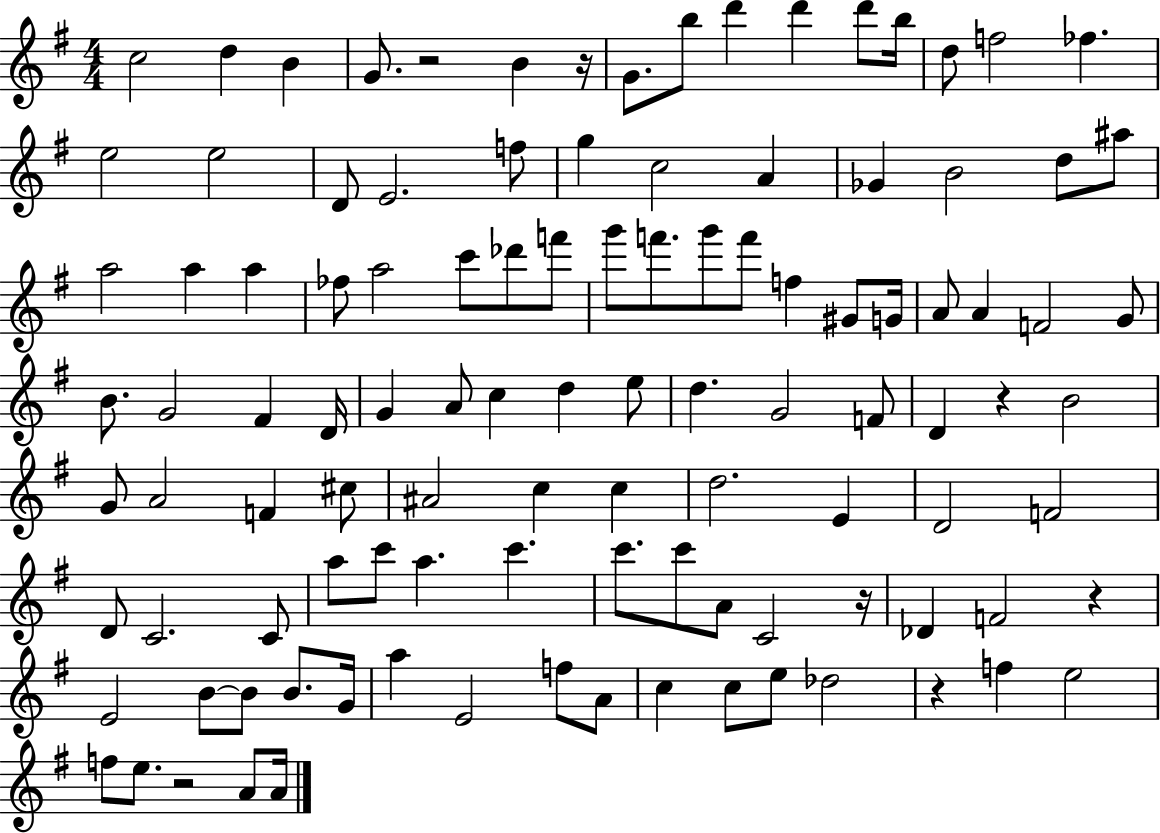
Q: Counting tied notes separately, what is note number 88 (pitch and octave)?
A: G4